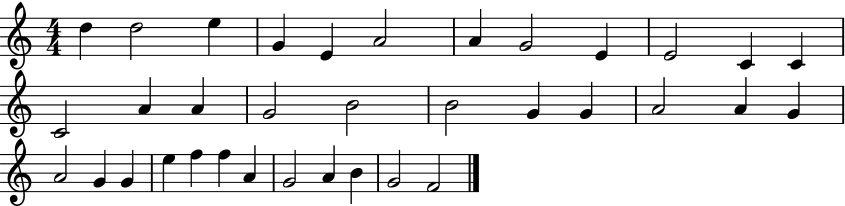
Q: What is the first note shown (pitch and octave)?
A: D5